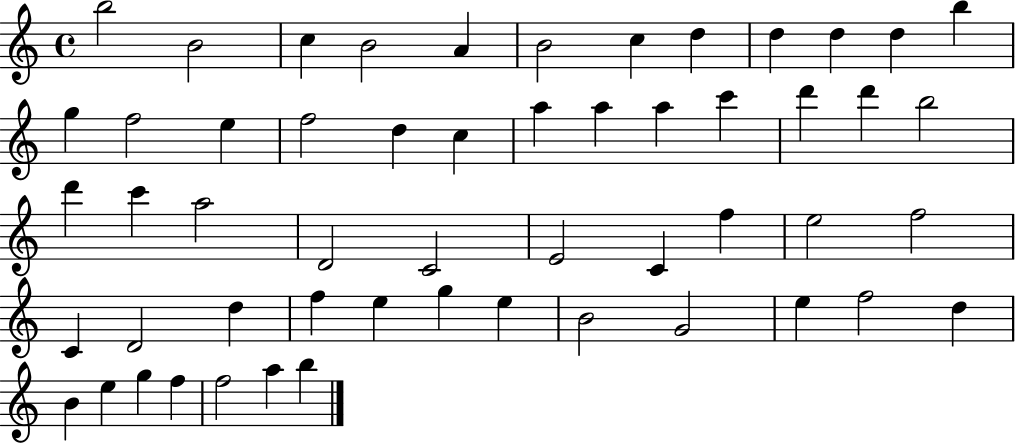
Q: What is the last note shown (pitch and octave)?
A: B5